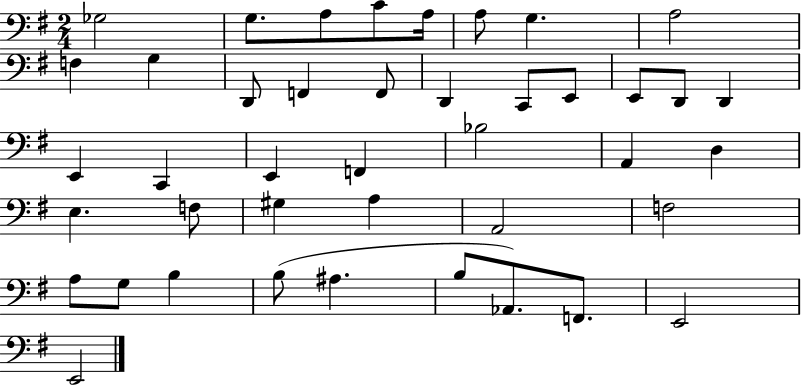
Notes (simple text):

Gb3/h G3/e. A3/e C4/e A3/s A3/e G3/q. A3/h F3/q G3/q D2/e F2/q F2/e D2/q C2/e E2/e E2/e D2/e D2/q E2/q C2/q E2/q F2/q Bb3/h A2/q D3/q E3/q. F3/e G#3/q A3/q A2/h F3/h A3/e G3/e B3/q B3/e A#3/q. B3/e Ab2/e. F2/e. E2/h E2/h